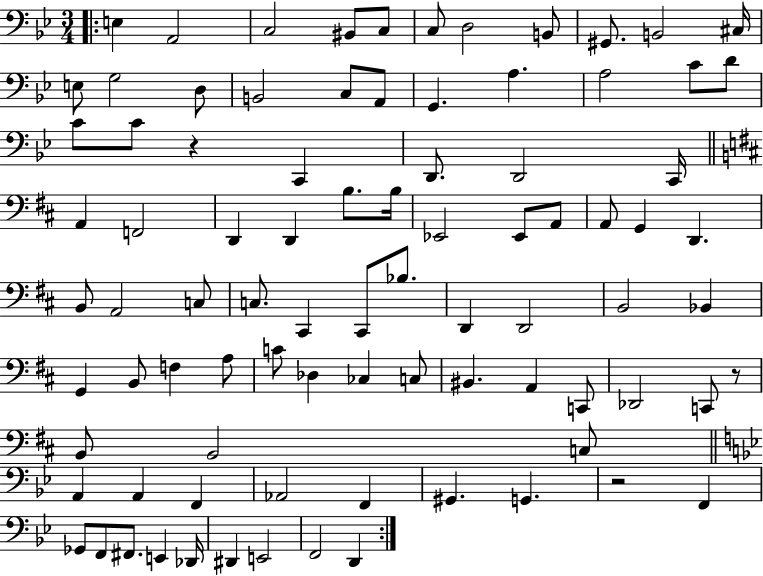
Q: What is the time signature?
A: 3/4